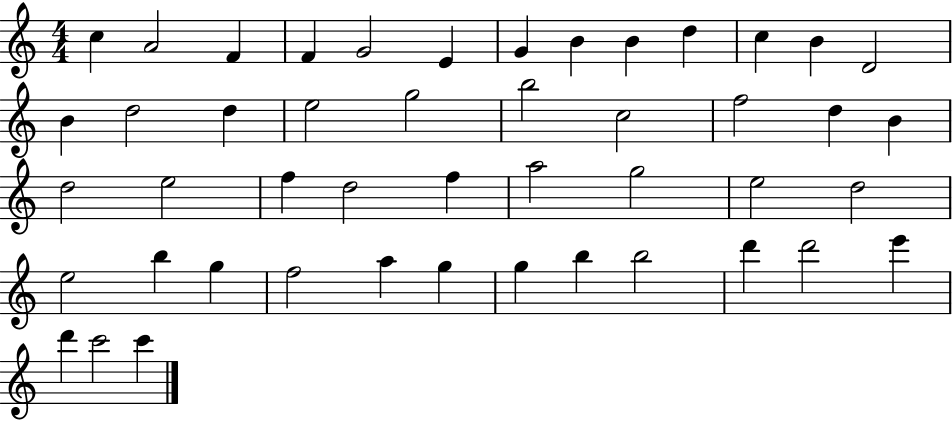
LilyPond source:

{
  \clef treble
  \numericTimeSignature
  \time 4/4
  \key c \major
  c''4 a'2 f'4 | f'4 g'2 e'4 | g'4 b'4 b'4 d''4 | c''4 b'4 d'2 | \break b'4 d''2 d''4 | e''2 g''2 | b''2 c''2 | f''2 d''4 b'4 | \break d''2 e''2 | f''4 d''2 f''4 | a''2 g''2 | e''2 d''2 | \break e''2 b''4 g''4 | f''2 a''4 g''4 | g''4 b''4 b''2 | d'''4 d'''2 e'''4 | \break d'''4 c'''2 c'''4 | \bar "|."
}